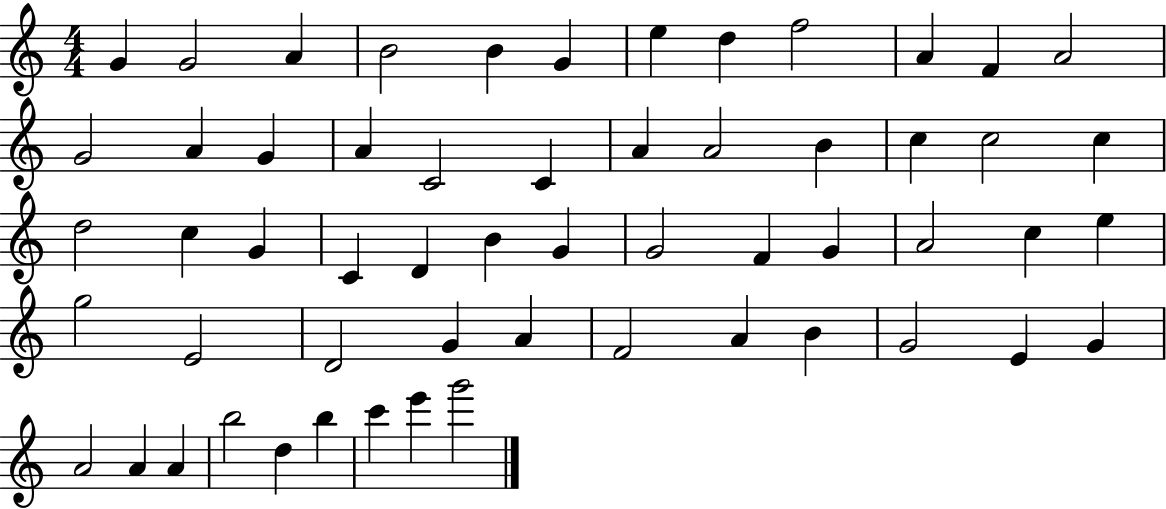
{
  \clef treble
  \numericTimeSignature
  \time 4/4
  \key c \major
  g'4 g'2 a'4 | b'2 b'4 g'4 | e''4 d''4 f''2 | a'4 f'4 a'2 | \break g'2 a'4 g'4 | a'4 c'2 c'4 | a'4 a'2 b'4 | c''4 c''2 c''4 | \break d''2 c''4 g'4 | c'4 d'4 b'4 g'4 | g'2 f'4 g'4 | a'2 c''4 e''4 | \break g''2 e'2 | d'2 g'4 a'4 | f'2 a'4 b'4 | g'2 e'4 g'4 | \break a'2 a'4 a'4 | b''2 d''4 b''4 | c'''4 e'''4 g'''2 | \bar "|."
}